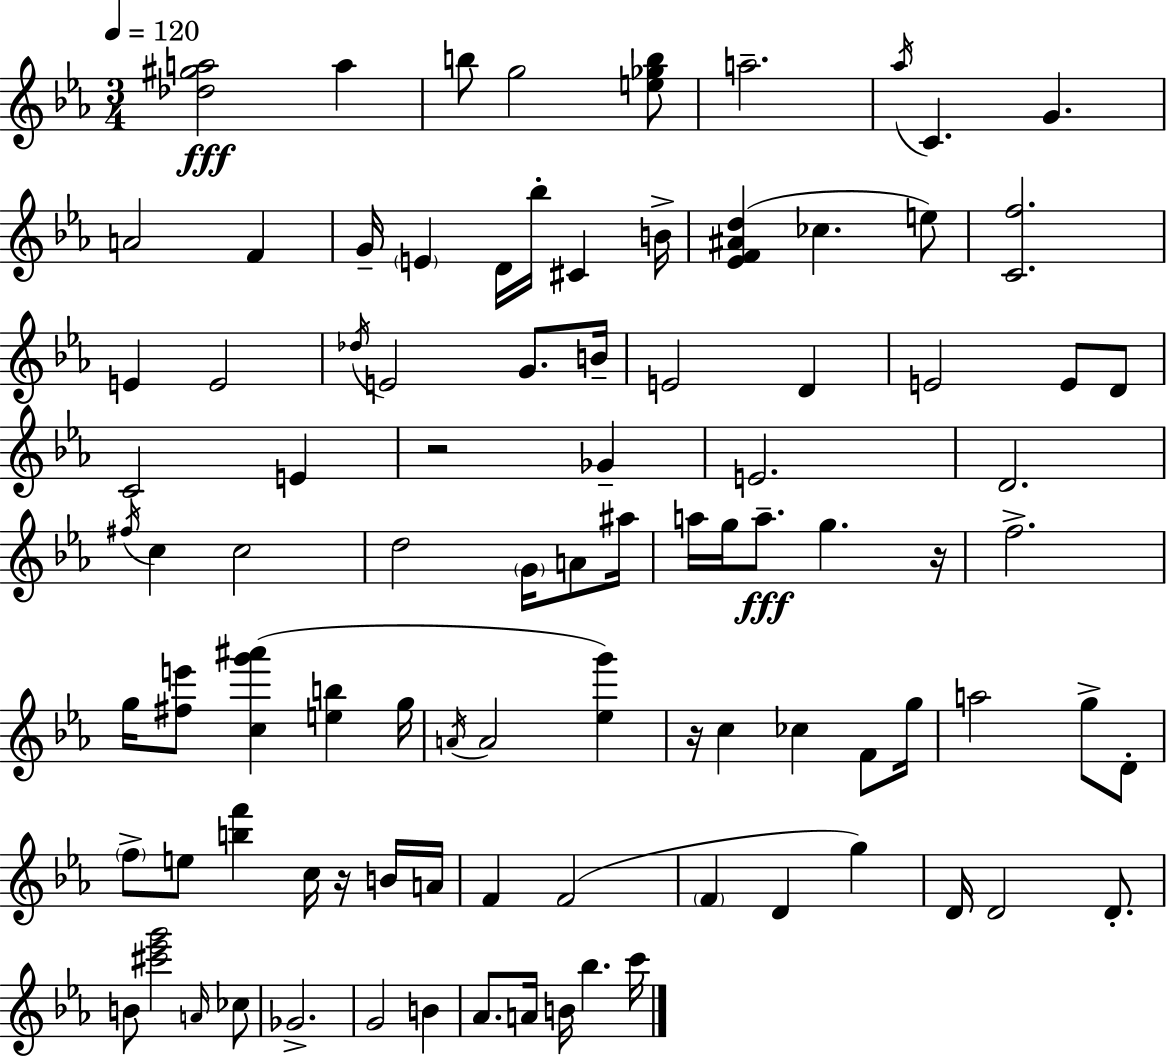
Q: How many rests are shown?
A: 4